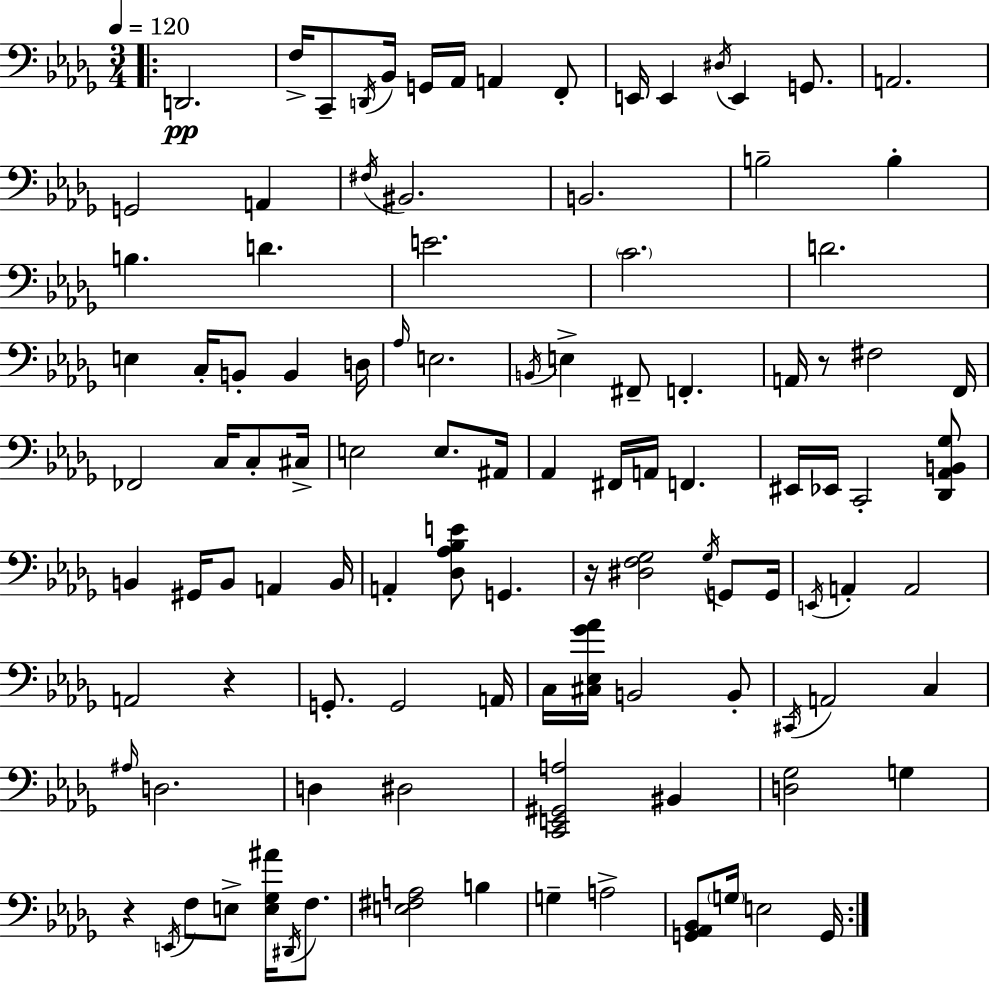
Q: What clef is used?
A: bass